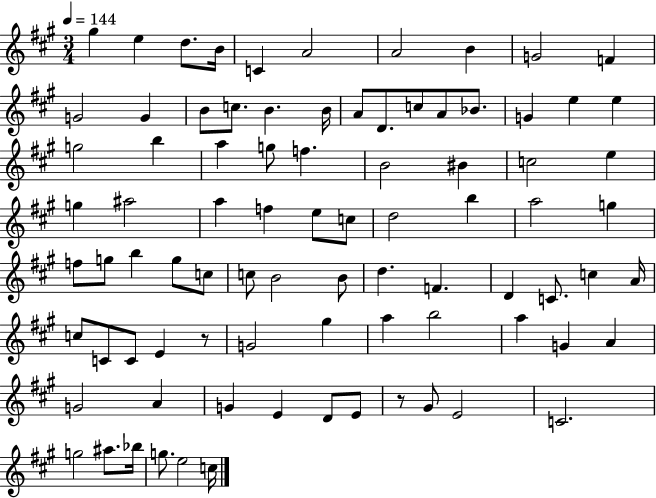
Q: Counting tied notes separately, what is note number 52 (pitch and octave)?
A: D5